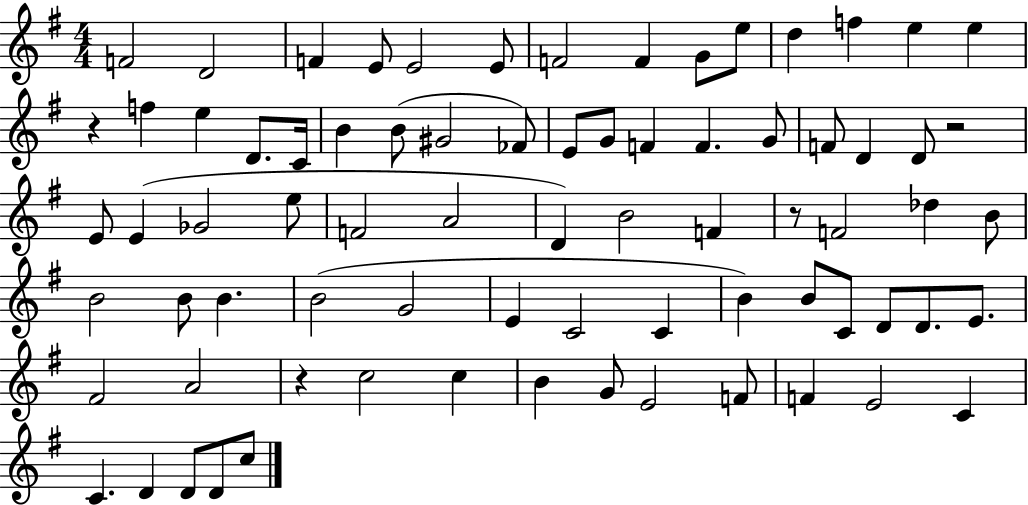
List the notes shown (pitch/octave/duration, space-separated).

F4/h D4/h F4/q E4/e E4/h E4/e F4/h F4/q G4/e E5/e D5/q F5/q E5/q E5/q R/q F5/q E5/q D4/e. C4/s B4/q B4/e G#4/h Fb4/e E4/e G4/e F4/q F4/q. G4/e F4/e D4/q D4/e R/h E4/e E4/q Gb4/h E5/e F4/h A4/h D4/q B4/h F4/q R/e F4/h Db5/q B4/e B4/h B4/e B4/q. B4/h G4/h E4/q C4/h C4/q B4/q B4/e C4/e D4/e D4/e. E4/e. F#4/h A4/h R/q C5/h C5/q B4/q G4/e E4/h F4/e F4/q E4/h C4/q C4/q. D4/q D4/e D4/e C5/e